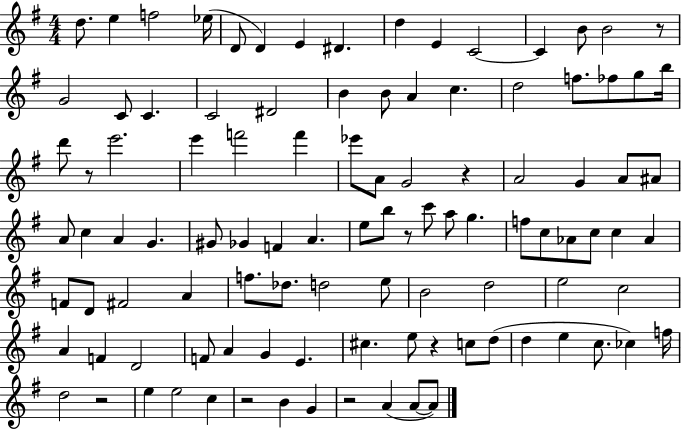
X:1
T:
M:4/4
L:1/8
K:G
d3/2 e2 =f4 (_e/2 | D D2) E2 ^D3 | d2 E2 C4- | C2 B B4 z |
G4 C C3 | C4 ^D4 | B2 B A2 c3 | d4 =f3/2 _f g b/2 |
d' z e'6 | e'2 =f'4 =f'2 | _e' A G4 z2 | A4 G2 A ^A |
A c2 A2 G3 | ^G _G2 =F2 A3 | e b z c' a g3 | =f c _A c c2 _A2 |
=F D ^F4 A2 | =f3/2 _d3/2 =d4 e | B4 d4 | e4 c4 |
A2 =F2 D4 | =F A2 G2 E3 | ^c3 e z2 =c (d | d2 e2 c3/2 _c2) =f/2 |
d4 z4 | e2 e4 c2 | z4 B2 G2 | z4 (A2 A- A) |]